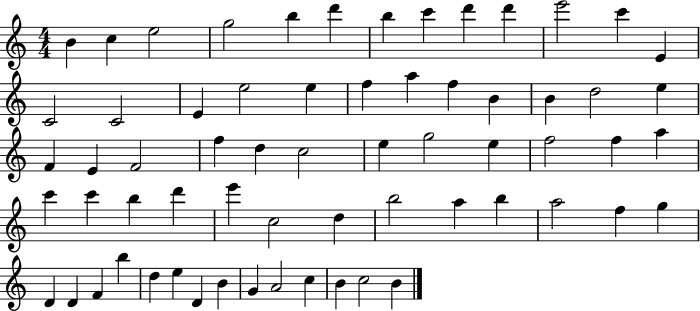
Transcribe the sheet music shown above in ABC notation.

X:1
T:
M:4/4
L:1/8
K:C
B2 c2 e4 | g4 b2 d'2 | b2 c'2 d'2 d'2 | e'4 c'2 E2 |
C4 C4 | E2 e4 e2 | f2 a2 f2 B2 | B2 d4 e2 |
F2 E2 F4 | f2 d2 c4 | e2 g4 e2 | f4 f2 a2 |
c'2 c'2 b2 d'2 | e'2 c4 d2 | b4 a2 b2 | a4 f2 g2 |
D2 D2 F2 b2 | d2 e2 D2 B2 | G2 A4 c2 | B2 c4 B2 |]